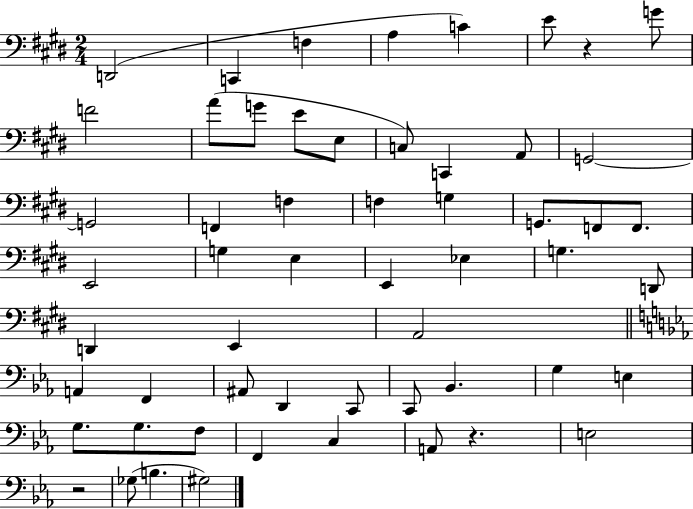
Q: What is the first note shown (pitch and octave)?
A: D2